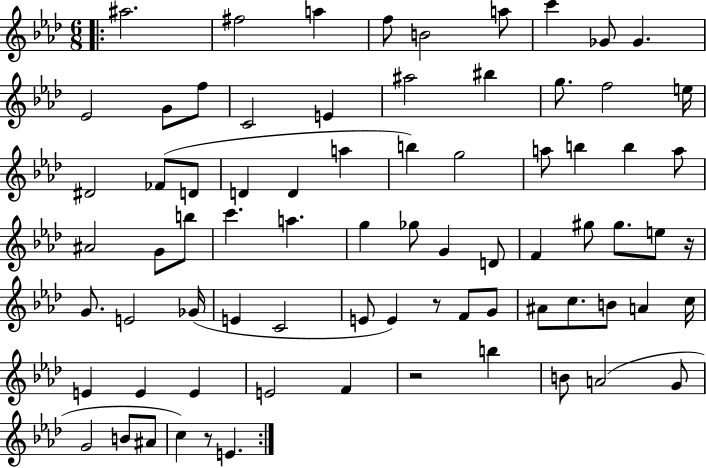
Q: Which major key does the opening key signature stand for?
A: Ab major